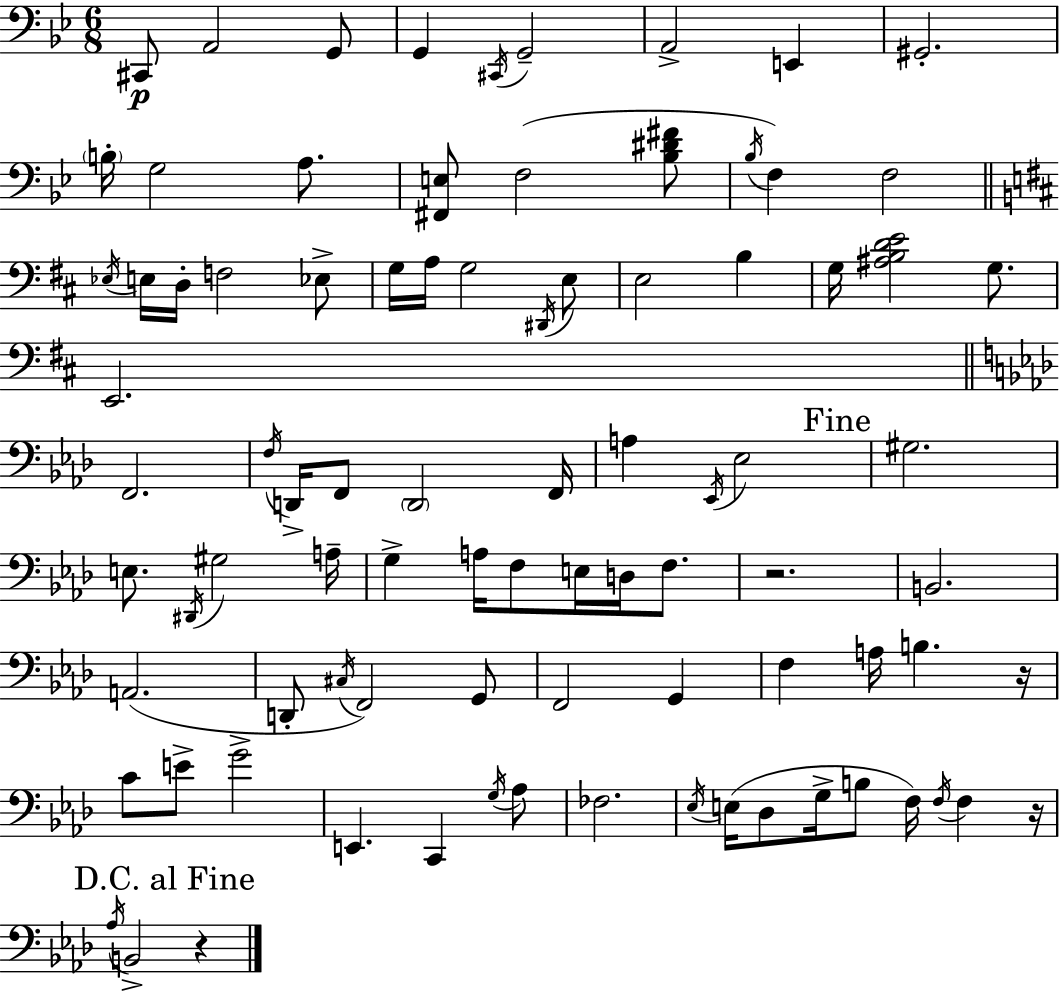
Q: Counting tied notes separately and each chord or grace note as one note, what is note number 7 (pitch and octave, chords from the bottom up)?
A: A2